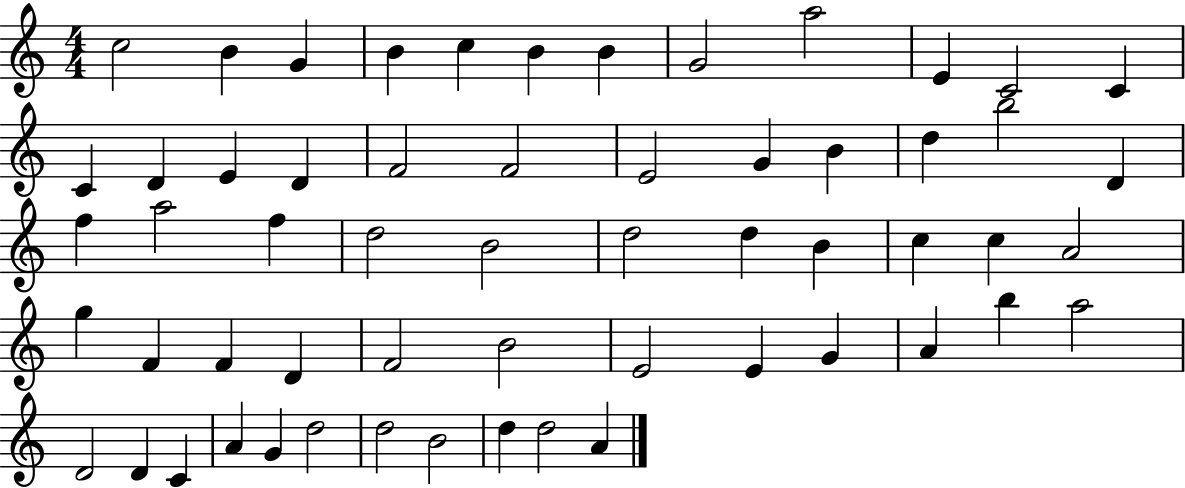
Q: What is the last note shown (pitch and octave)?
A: A4